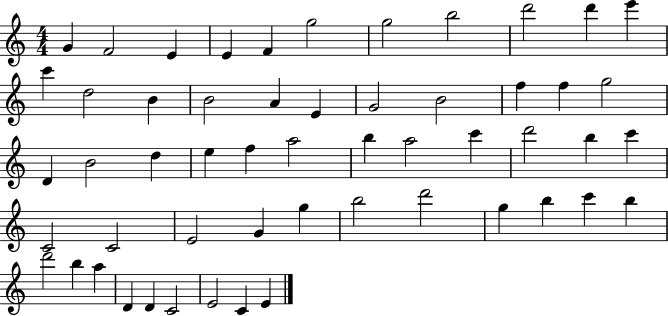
X:1
T:
M:4/4
L:1/8
K:C
G2 F4 E2 | E2 F2 g4 | g4 b4 | d'4 d'2 e'2 |
c'2 d4 B2 | B4 A2 E2 | G4 B4 | f2 f2 g4 |
D2 B4 d2 | e2 f2 a4 | b2 a4 c'2 | d'4 b2 c'2 |
C4 C4 | E4 G2 g2 | b4 d'4 | g2 b2 c'2 b2 |
d'4 b2 a2 | D2 D2 C4 | E4 C2 E2 |]